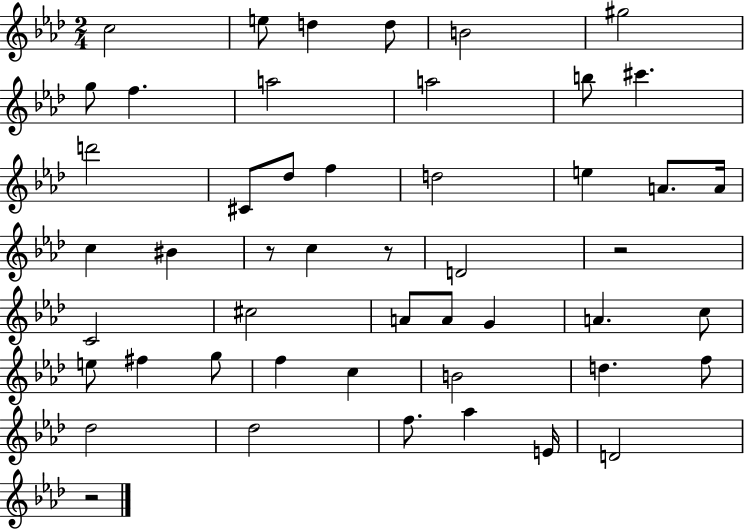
{
  \clef treble
  \numericTimeSignature
  \time 2/4
  \key aes \major
  c''2 | e''8 d''4 d''8 | b'2 | gis''2 | \break g''8 f''4. | a''2 | a''2 | b''8 cis'''4. | \break d'''2 | cis'8 des''8 f''4 | d''2 | e''4 a'8. a'16 | \break c''4 bis'4 | r8 c''4 r8 | d'2 | r2 | \break c'2 | cis''2 | a'8 a'8 g'4 | a'4. c''8 | \break e''8 fis''4 g''8 | f''4 c''4 | b'2 | d''4. f''8 | \break des''2 | des''2 | f''8. aes''4 e'16 | d'2 | \break r2 | \bar "|."
}